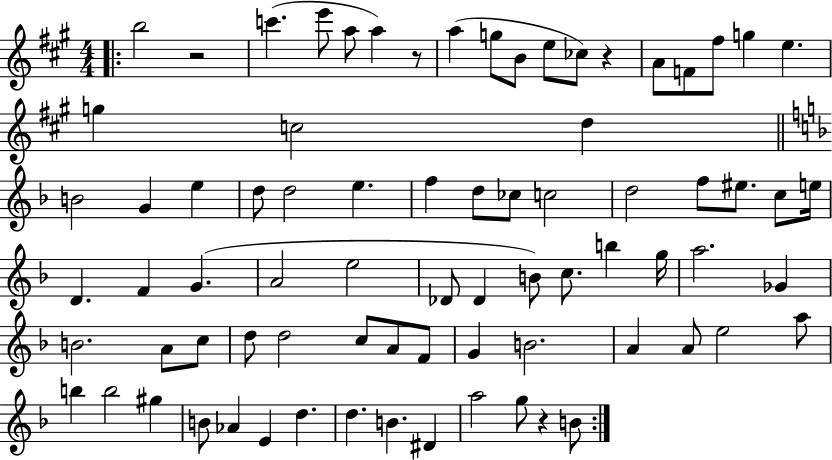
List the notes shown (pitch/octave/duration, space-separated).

B5/h R/h C6/q. E6/e A5/e A5/q R/e A5/q G5/e B4/e E5/e Cb5/e R/q A4/e F4/e F#5/e G5/q E5/q. G5/q C5/h D5/q B4/h G4/q E5/q D5/e D5/h E5/q. F5/q D5/e Cb5/e C5/h D5/h F5/e E#5/e. C5/e E5/s D4/q. F4/q G4/q. A4/h E5/h Db4/e Db4/q B4/e C5/e. B5/q G5/s A5/h. Gb4/q B4/h. A4/e C5/e D5/e D5/h C5/e A4/e F4/e G4/q B4/h. A4/q A4/e E5/h A5/e B5/q B5/h G#5/q B4/e Ab4/q E4/q D5/q. D5/q. B4/q. D#4/q A5/h G5/e R/q B4/e